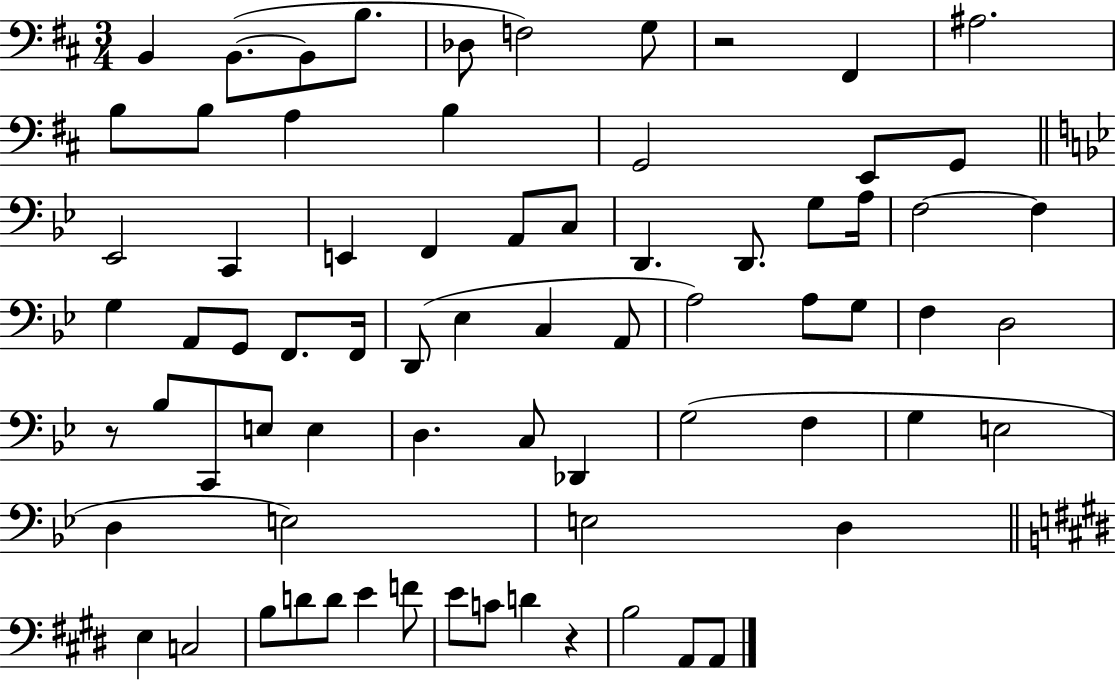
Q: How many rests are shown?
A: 3